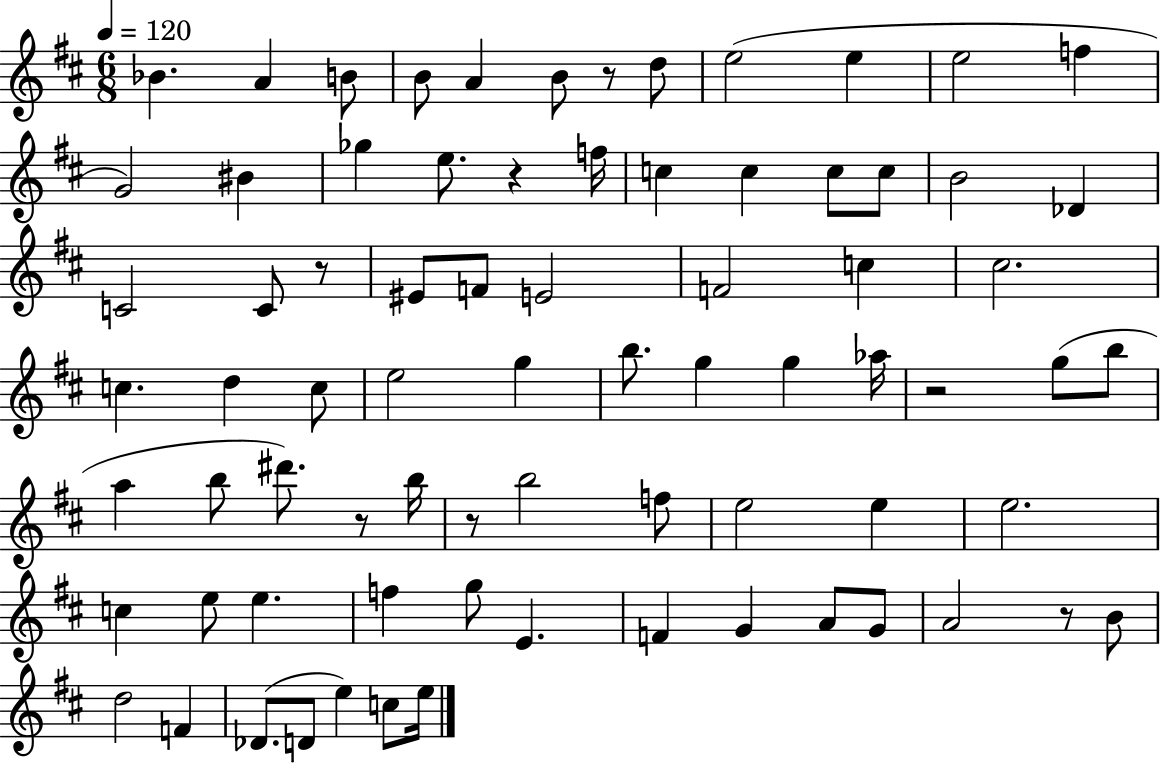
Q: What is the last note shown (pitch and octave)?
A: E5